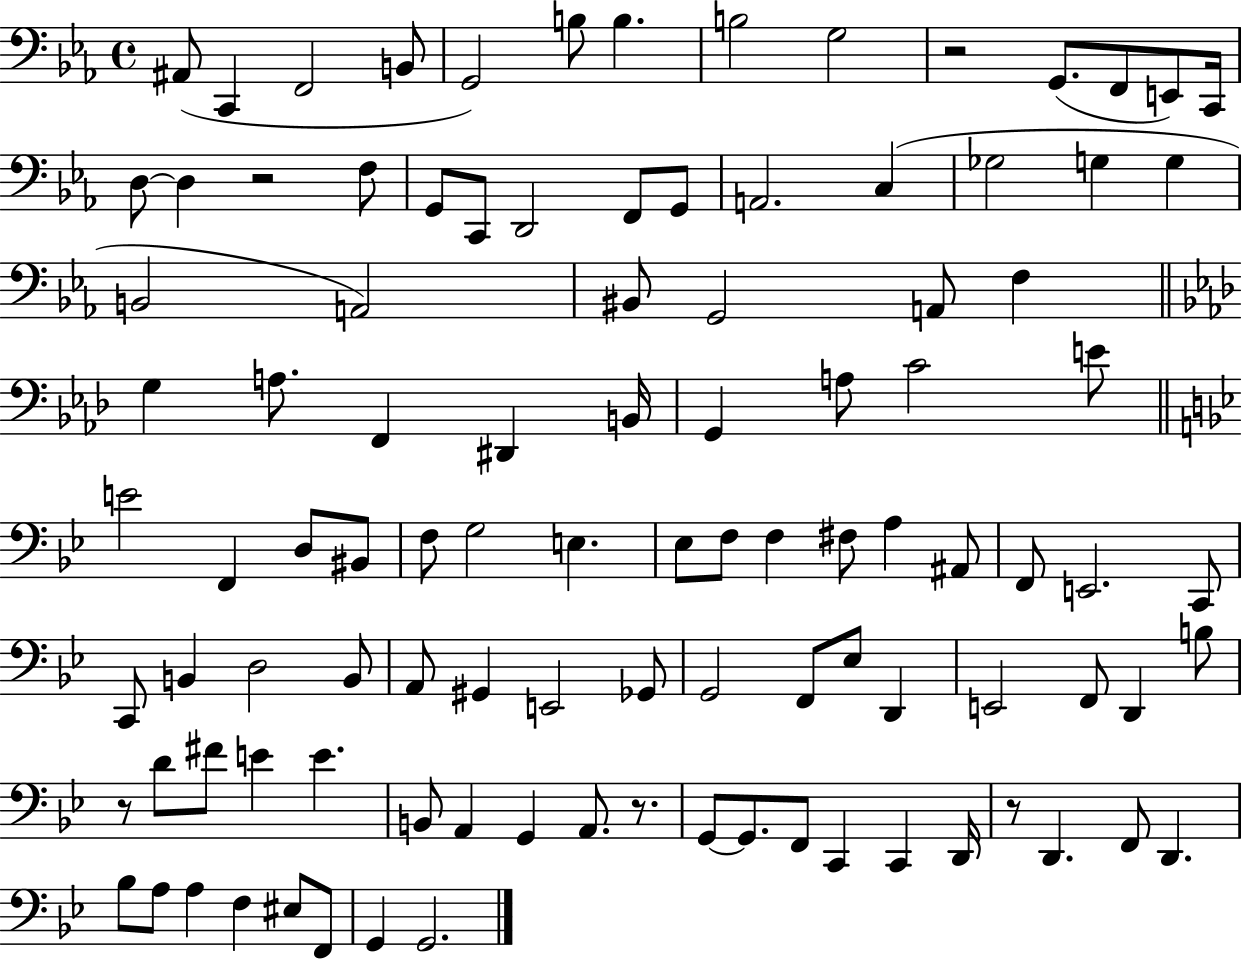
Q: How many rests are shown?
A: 5